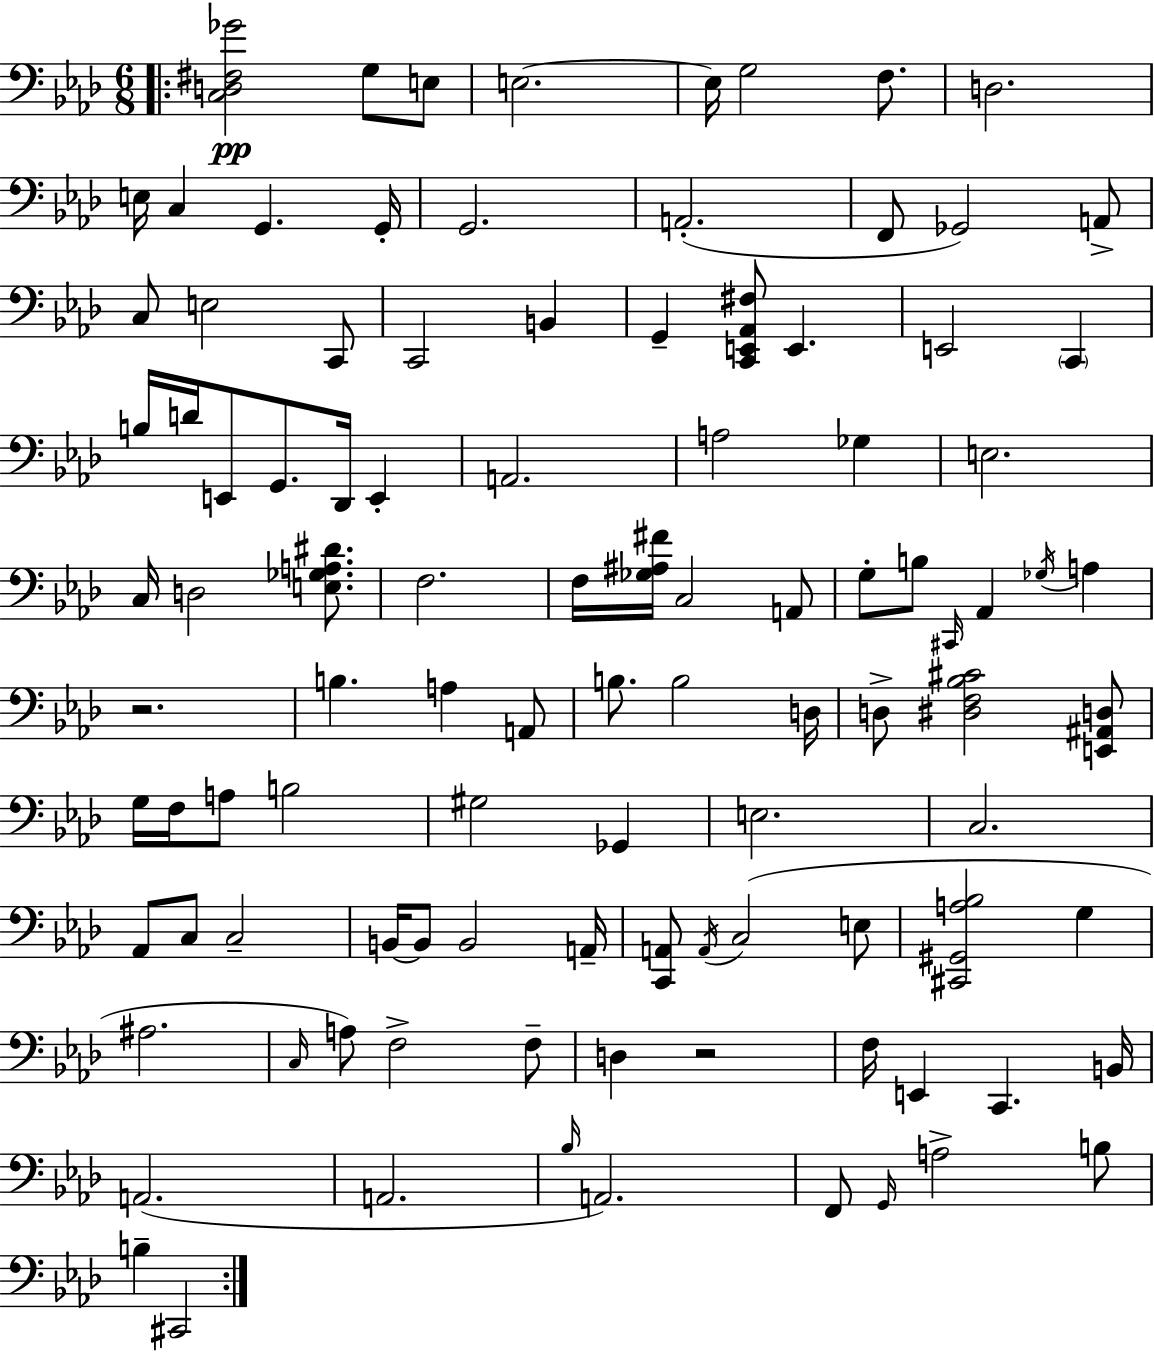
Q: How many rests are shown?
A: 2